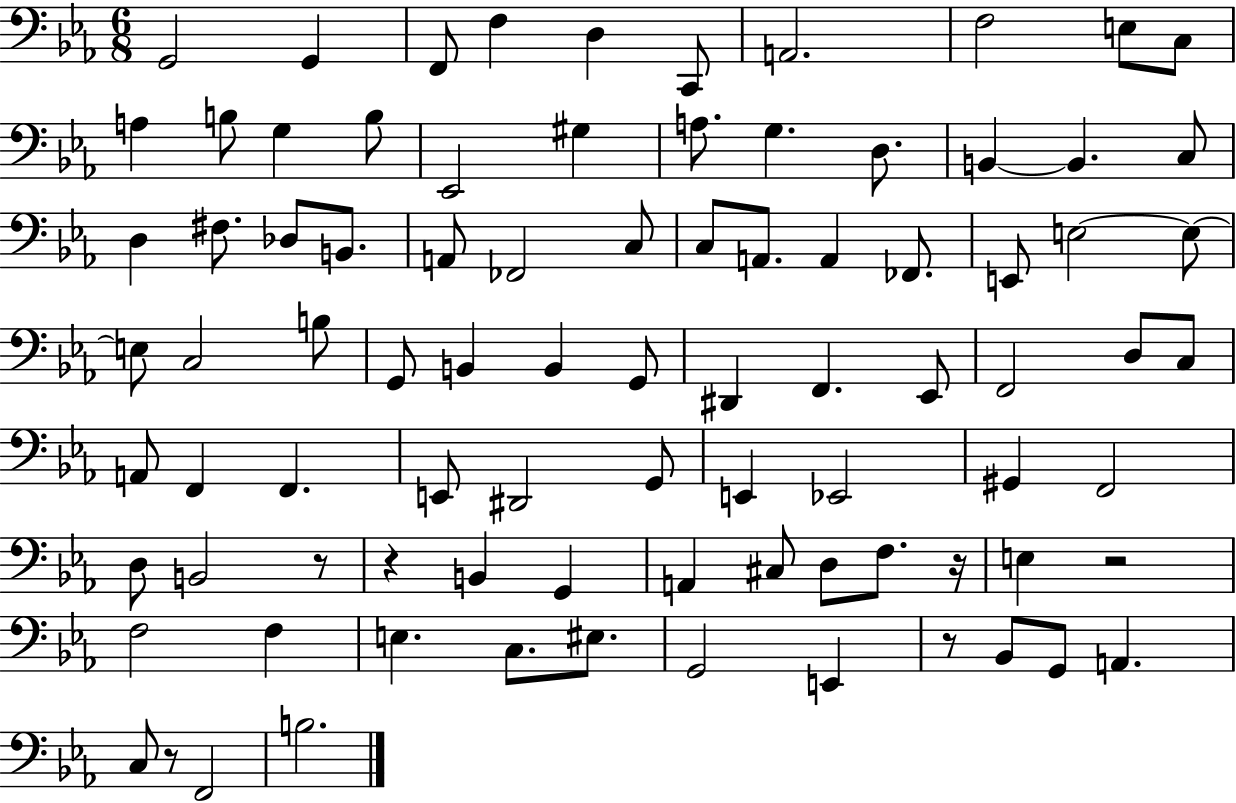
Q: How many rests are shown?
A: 6